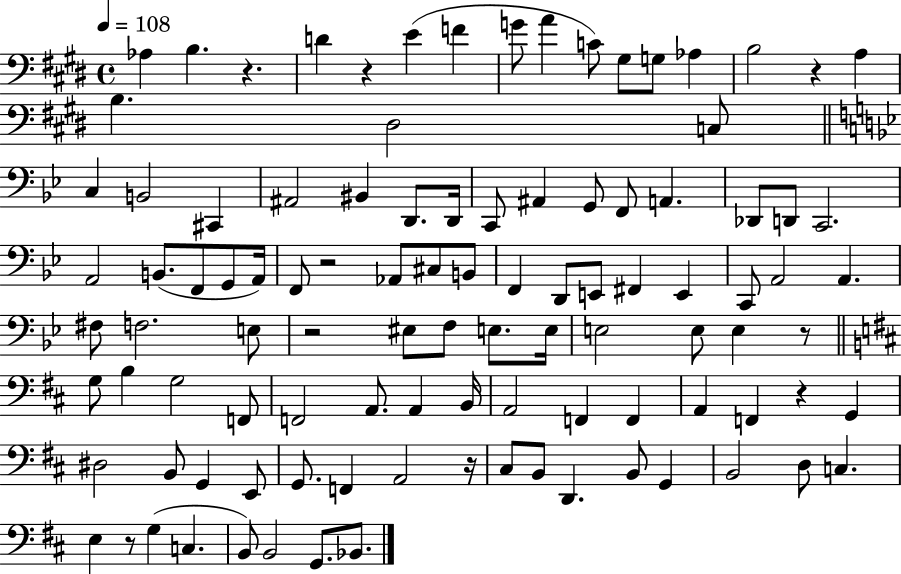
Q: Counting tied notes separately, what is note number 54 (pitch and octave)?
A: E3